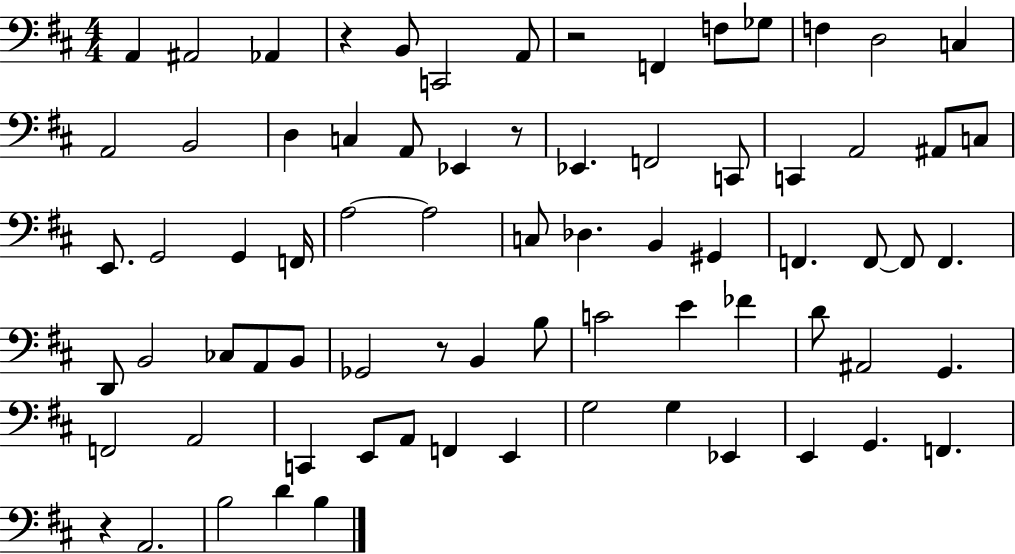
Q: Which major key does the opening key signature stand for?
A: D major